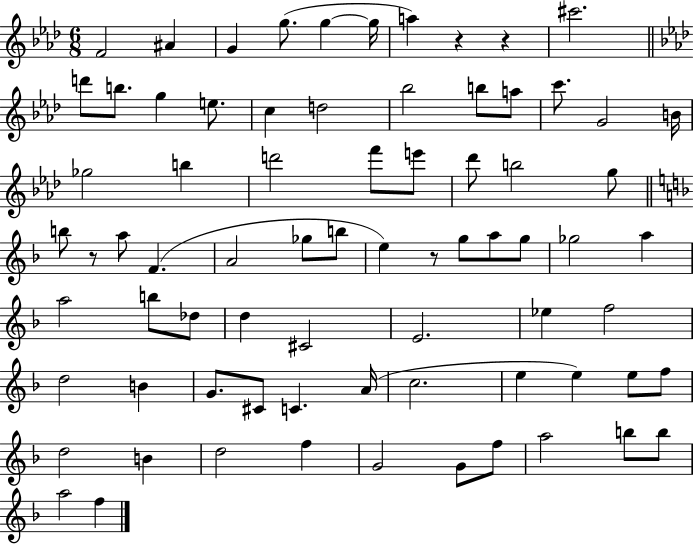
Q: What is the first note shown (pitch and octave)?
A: F4